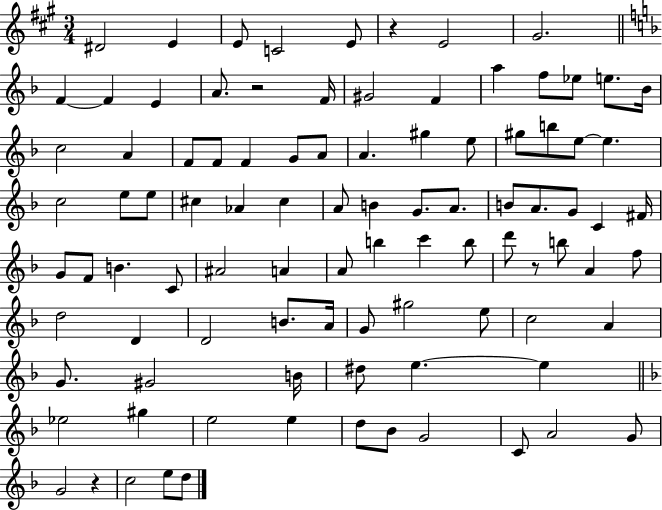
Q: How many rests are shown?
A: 4